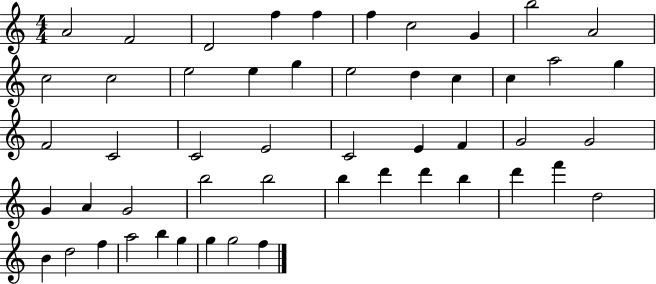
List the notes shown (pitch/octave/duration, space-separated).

A4/h F4/h D4/h F5/q F5/q F5/q C5/h G4/q B5/h A4/h C5/h C5/h E5/h E5/q G5/q E5/h D5/q C5/q C5/q A5/h G5/q F4/h C4/h C4/h E4/h C4/h E4/q F4/q G4/h G4/h G4/q A4/q G4/h B5/h B5/h B5/q D6/q D6/q B5/q D6/q F6/q D5/h B4/q D5/h F5/q A5/h B5/q G5/q G5/q G5/h F5/q